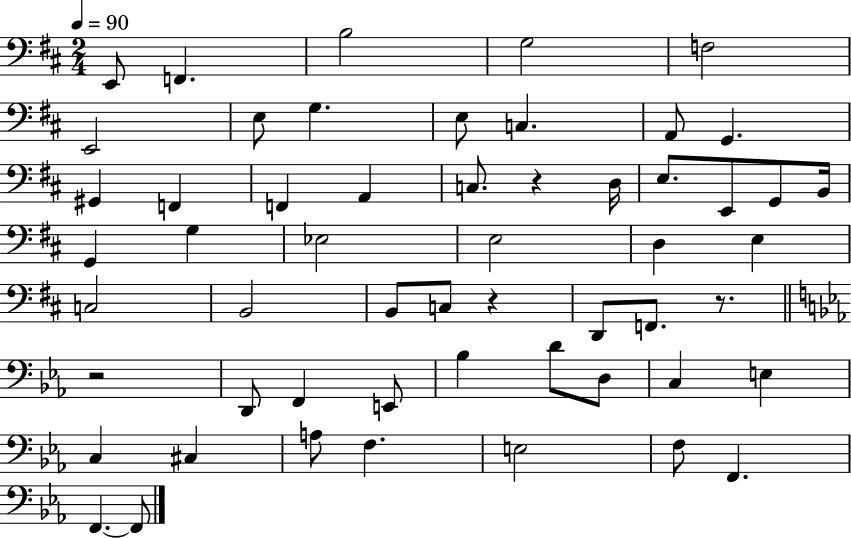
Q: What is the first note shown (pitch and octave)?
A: E2